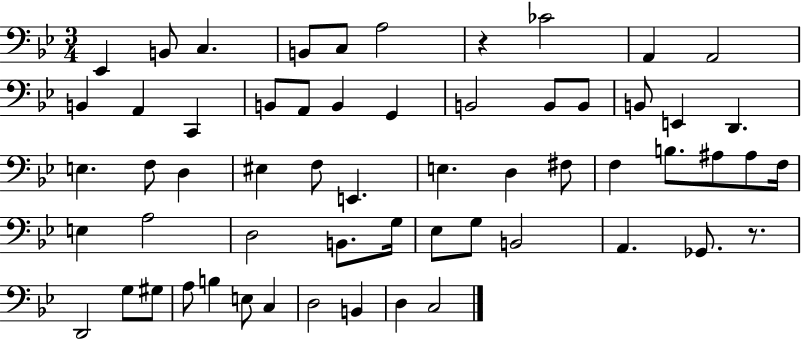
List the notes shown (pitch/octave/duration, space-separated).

Eb2/q B2/e C3/q. B2/e C3/e A3/h R/q Cb4/h A2/q A2/h B2/q A2/q C2/q B2/e A2/e B2/q G2/q B2/h B2/e B2/e B2/e E2/q D2/q. E3/q. F3/e D3/q E#3/q F3/e E2/q. E3/q. D3/q F#3/e F3/q B3/e. A#3/e A#3/e F3/s E3/q A3/h D3/h B2/e. G3/s Eb3/e G3/e B2/h A2/q. Gb2/e. R/e. D2/h G3/e G#3/e A3/e B3/q E3/e C3/q D3/h B2/q D3/q C3/h